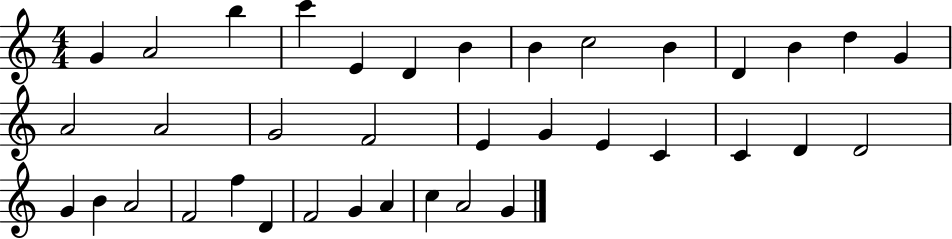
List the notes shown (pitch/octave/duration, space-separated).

G4/q A4/h B5/q C6/q E4/q D4/q B4/q B4/q C5/h B4/q D4/q B4/q D5/q G4/q A4/h A4/h G4/h F4/h E4/q G4/q E4/q C4/q C4/q D4/q D4/h G4/q B4/q A4/h F4/h F5/q D4/q F4/h G4/q A4/q C5/q A4/h G4/q